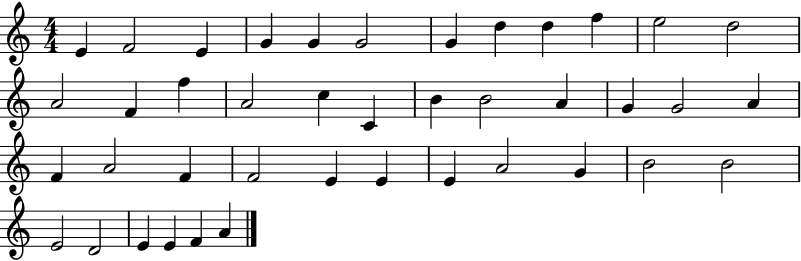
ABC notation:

X:1
T:
M:4/4
L:1/8
K:C
E2 F4 E2 | G2 G2 G4 | G2 d2 d2 f2 | e4 d4 |
A4 F2 f2 | A4 c2 C2 | B2 B4 A2 | G2 G4 A2 |
F2 A4 F2 | F4 E2 E2 | E2 A4 G2 | B4 B4 |
E4 D4 | E2 E2 F2 A2 |]